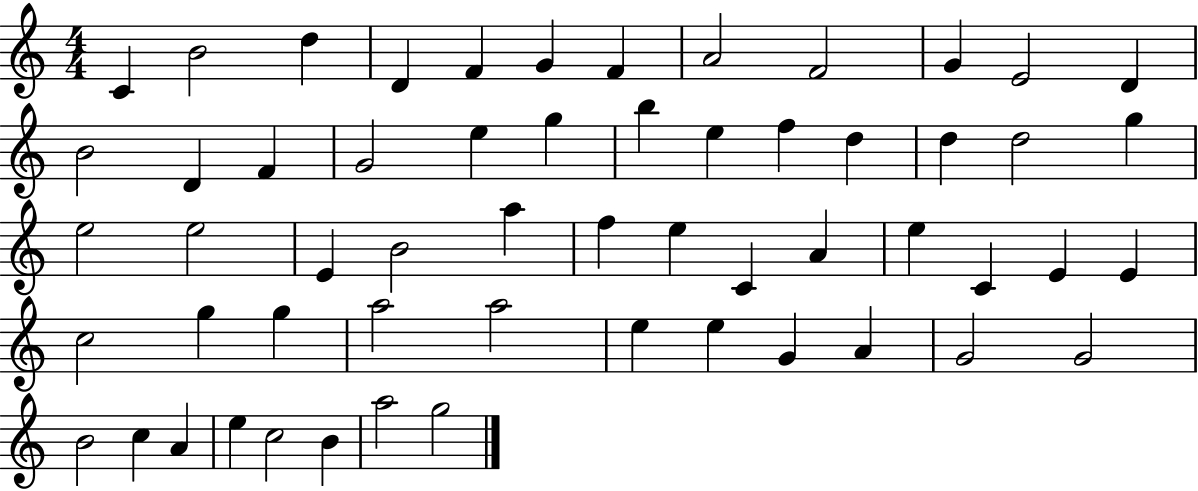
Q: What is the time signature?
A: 4/4